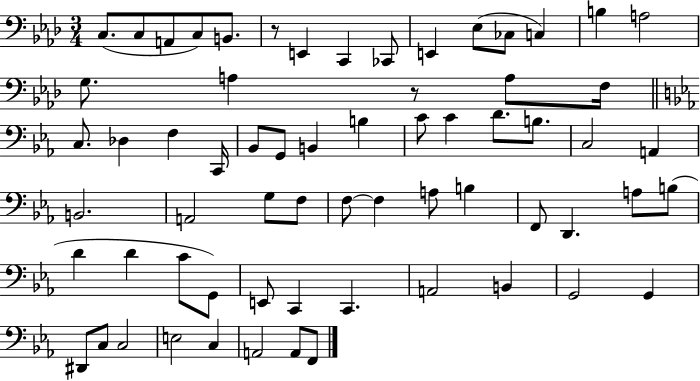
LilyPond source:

{
  \clef bass
  \numericTimeSignature
  \time 3/4
  \key aes \major
  c8.( c8 a,8 c8) b,8. | r8 e,4 c,4 ces,8 | e,4 ees8( ces8 c4) | b4 a2 | \break g8. a4 r8 a8 f16 | \bar "||" \break \key ees \major c8. des4 f4 c,16 | bes,8 g,8 b,4 b4 | c'8 c'4 d'8. b8. | c2 a,4 | \break b,2. | a,2 g8 f8 | f8~ f4 a8 b4 | f,8 d,4. a8 b8( | \break d'4 d'4 c'8 g,8) | e,8 c,4 c,4. | a,2 b,4 | g,2 g,4 | \break dis,8 c8 c2 | e2 c4 | a,2 a,8 f,8 | \bar "|."
}